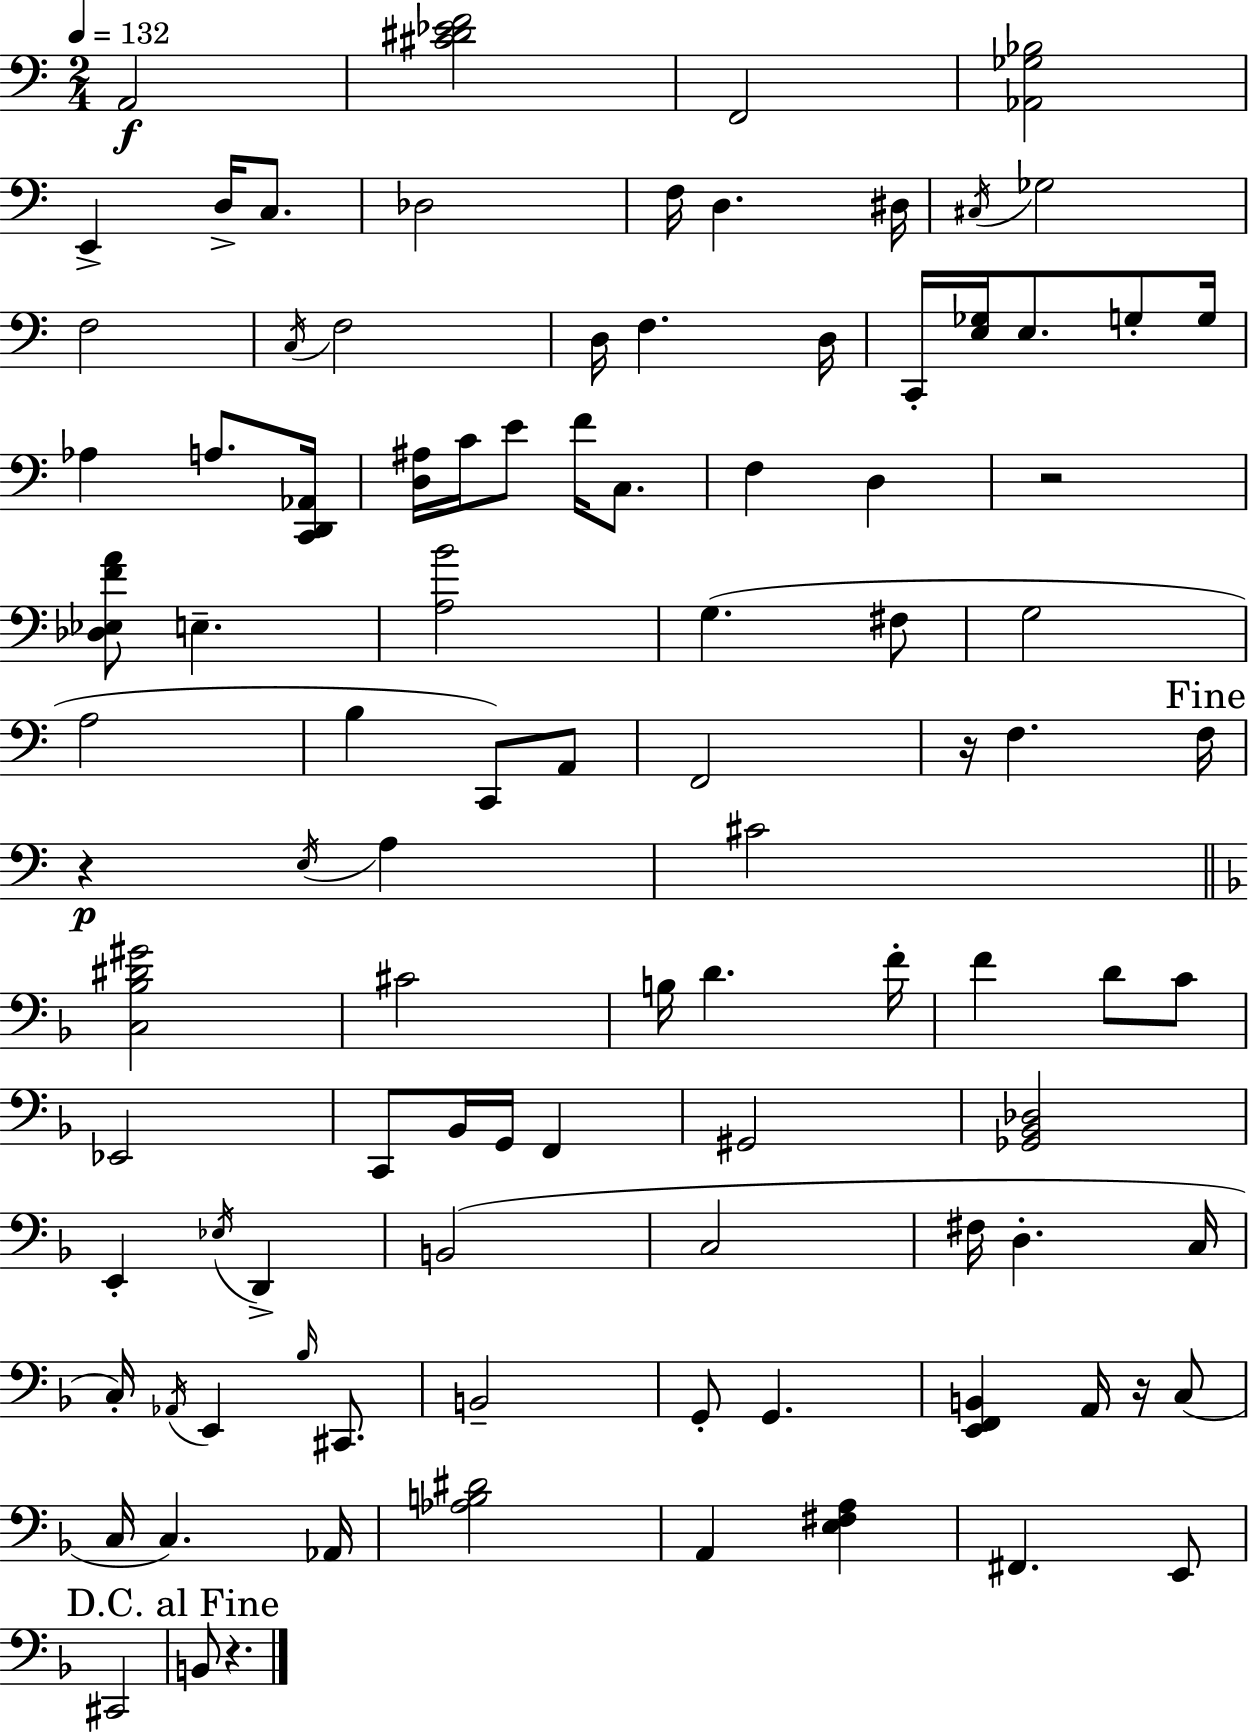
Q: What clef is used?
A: bass